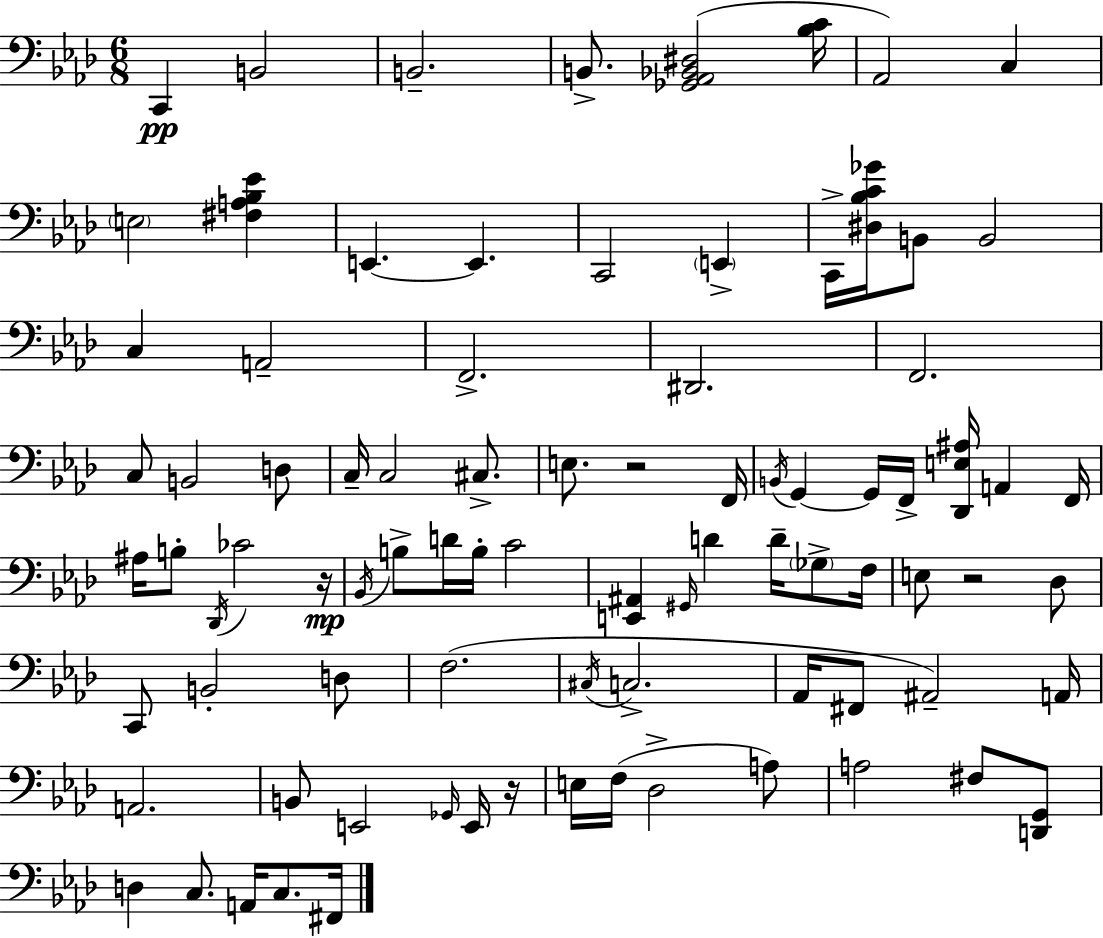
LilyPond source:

{
  \clef bass
  \numericTimeSignature
  \time 6/8
  \key f \minor
  c,4\pp b,2 | b,2.-- | b,8.-> <ges, aes, bes, dis>2( <bes c'>16 | aes,2) c4 | \break \parenthesize e2 <fis a bes ees'>4 | e,4.~ e,4. | c,2 \parenthesize e,4-> | c,16-> <dis bes c' ges'>16 b,8 b,2 | \break c4 a,2-- | f,2.-> | dis,2. | f,2. | \break c8 b,2 d8 | c16-- c2 cis8.-> | e8. r2 f,16 | \acciaccatura { b,16 } g,4~ g,16 f,16-> <des, e ais>16 a,4 f,16 | \break ais16 b8-. \acciaccatura { des,16 } ces'2 r16\mp | \acciaccatura { bes,16 } b8-> d'16 b16-. c'2 | <e, ais,>4 \grace { gis,16 } d'4 d'16-- \parenthesize ges8-> f16 | e8 r2 des8 | \break c,8 b,2-. d8 | f2.( | \acciaccatura { cis16 } c2.-> | aes,16 fis,8 ais,2--) a,16 | \break a,2. | b,8 e,2 \grace { ges,16 } e,16 r16 | e16 f16( des2-> a8) | a2 fis8 <d, g,>8 | \break d4 c8. a,16 c8. fis,16 | \bar "|."
}